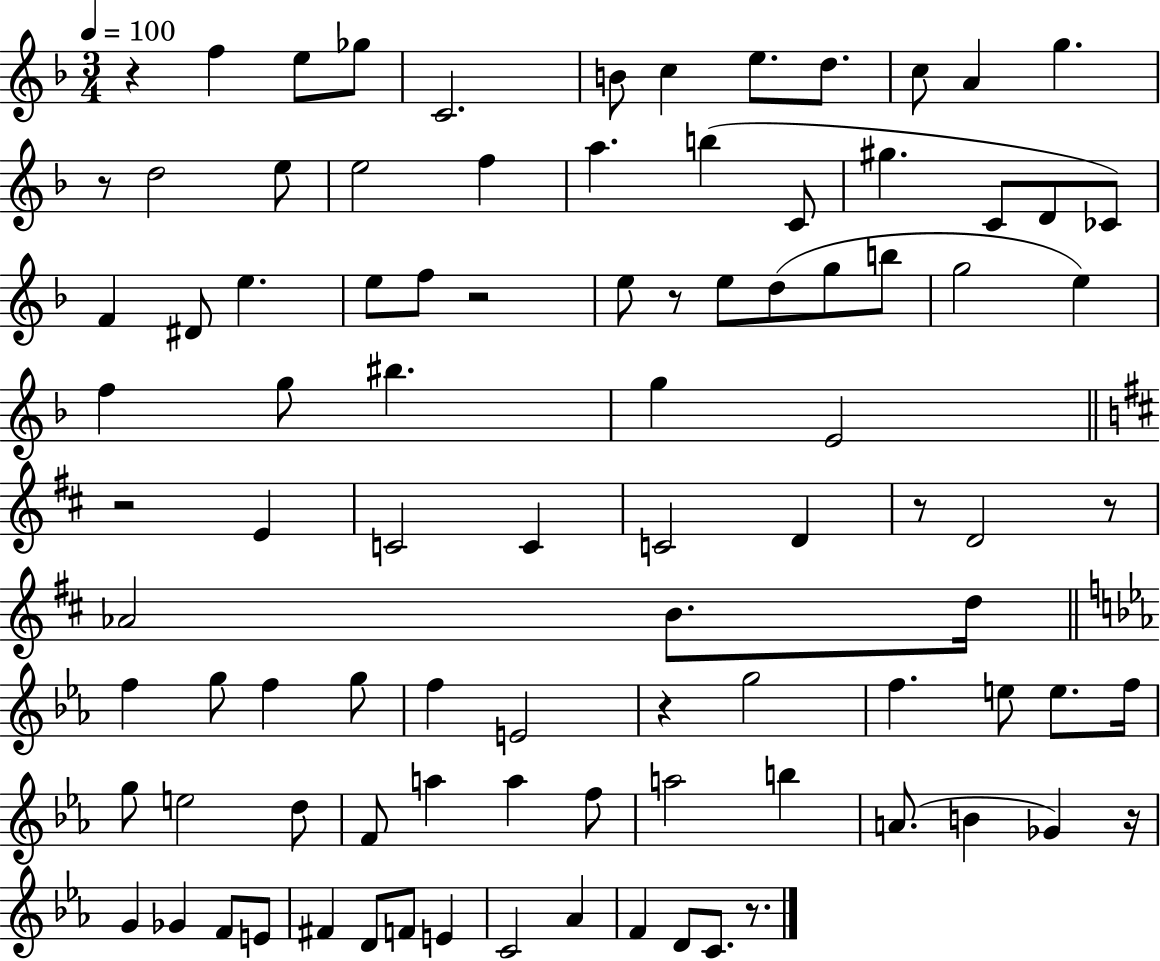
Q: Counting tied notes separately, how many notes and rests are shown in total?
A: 94